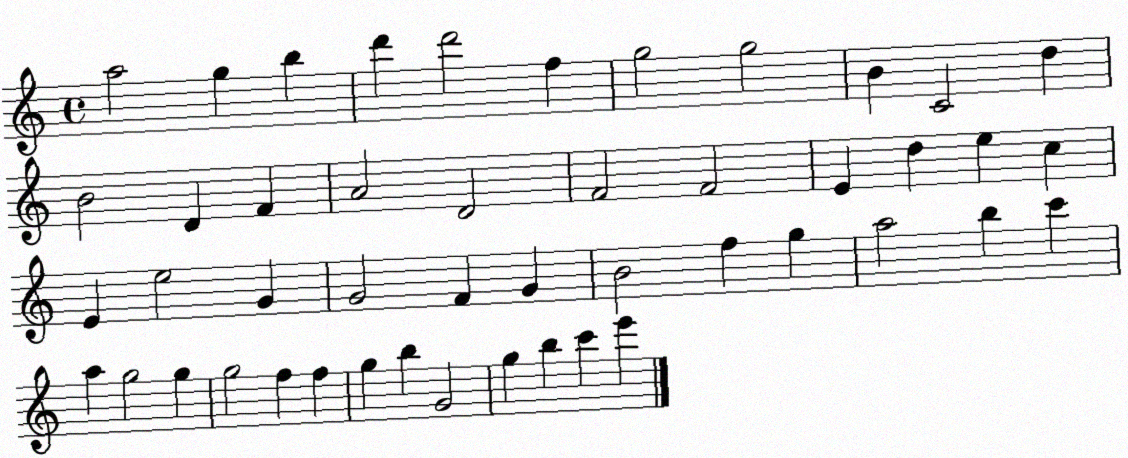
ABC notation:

X:1
T:
M:C
L:1/8
K:C
a4 g2 b2 | d'2 d'4 f2 | g4 g4 | B2 C4 d2 |
B4 D2 F2 | A4 D4 | F4 F4 | E2 d2 e2 c2 |
E2 e4 G2 | G4 F2 G2 | B4 f2 g2 | a4 b2 c'2 |
a2 g4 g2 | g4 f2 f2 | g2 b2 G4 | g2 b2 c'2 e'2 |]